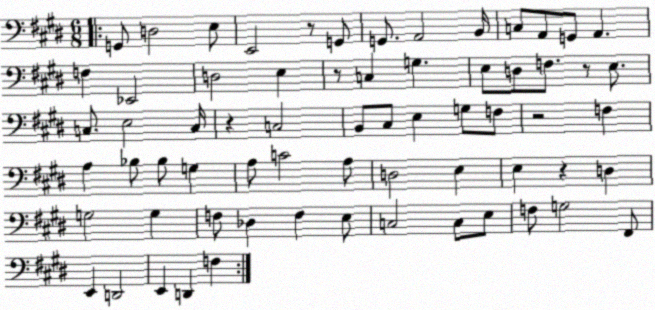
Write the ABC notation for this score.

X:1
T:
M:6/8
L:1/8
K:E clef=bass
|: =G,, =D,4 E, | E,,4 z =G,, | =G,,3/2 A,,4 B,,/2 | =C, A,, =G,, A,,3 |
=F,2 _E,,4 | =D,4 E,2 | z =C,2 =G,3 | E, =D, =F,3/2 z E,3/2 |
=C,3/2 E,4 =C,/2 | z2 =C,4 | B,, C, E,2 =G, =F, | z4 =F,2 |
A,2 _B, _B, =G,2 | A, =C4 A, | =D,4 E,2 | E,2 z2 =D,2 |
=G,4 =G,2 | =F, _D,2 =F,2 E, | =C,4 =C, E, | =F, =G,4 ^F,, |
E,,2 =D,,4 | E,,2 =D,,2 =F,2 :|